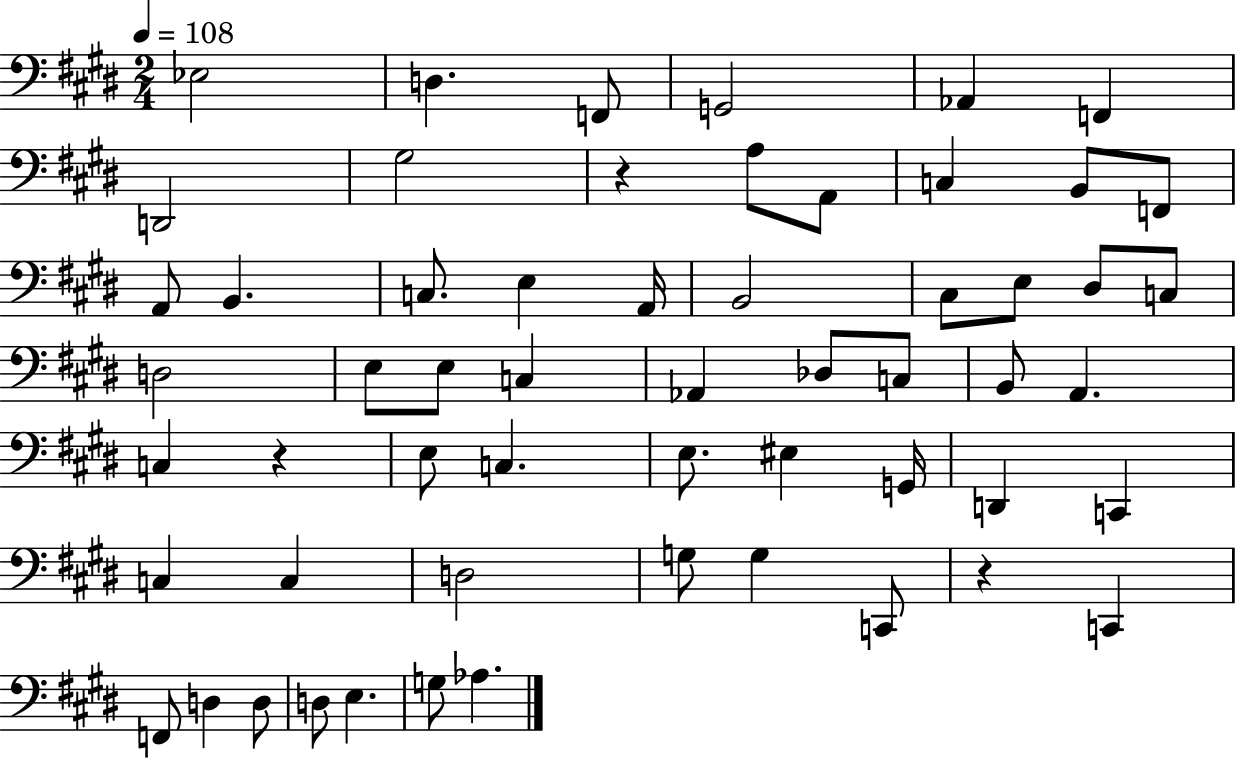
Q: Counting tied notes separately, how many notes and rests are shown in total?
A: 57